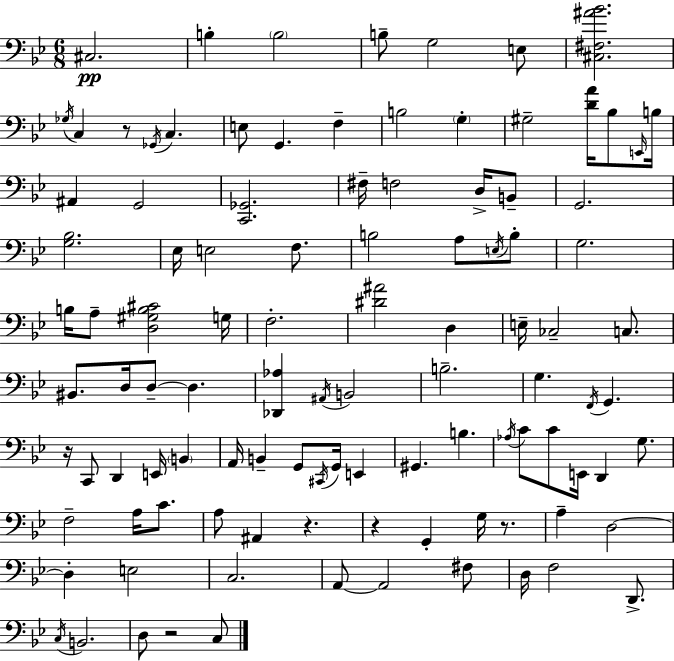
{
  \clef bass
  \numericTimeSignature
  \time 6/8
  \key g \minor
  cis2.\pp | b4-. \parenthesize b2 | b8-- g2 e8 | <cis fis ais' bes'>2. | \break \acciaccatura { ges16 } c4 r8 \acciaccatura { ges,16 } c4. | e8 g,4. f4-- | b2 \parenthesize g4-. | gis2-- <d' a'>16 bes8 \grace { e,16 } b16 | \break ais,4 g,2 | <c, ges,>2. | fis16-- f2 d16-> b,8-- | g,2. | \break <g bes>2. | ees16 e2 f8. | b2 a8 \acciaccatura { e16 } b8-. | g2. | \break b16 a8-- <d gis b cis'>2 g16 | f2.-. | <dis' ais'>2 d4 | e16-- ces2-- c8. | \break bis,8. d16 d8--~ d4. | <des, aes>4 \acciaccatura { ais,16 } b,2 | b2.-- | g4. \acciaccatura { f,16 } g,4. | \break r16 c,8 d,4 e,16 \parenthesize b,4 | a,16 b,4-- g,8 \acciaccatura { cis,16 } g,16 e,4 | gis,4. b4. | \acciaccatura { aes16 } c'8 c'8 e,16 d,4 g8. | \break f2-- a16 c'8. | a8 ais,4 r4. | r4 g,4-. g16 r8. | a4-- d2~ | \break d4-. e2 | c2. | a,8~ a,2 fis8 | d16 f2 d,8.-> | \break \acciaccatura { c16 } b,2. | d8 r2 c8 | \bar "|."
}